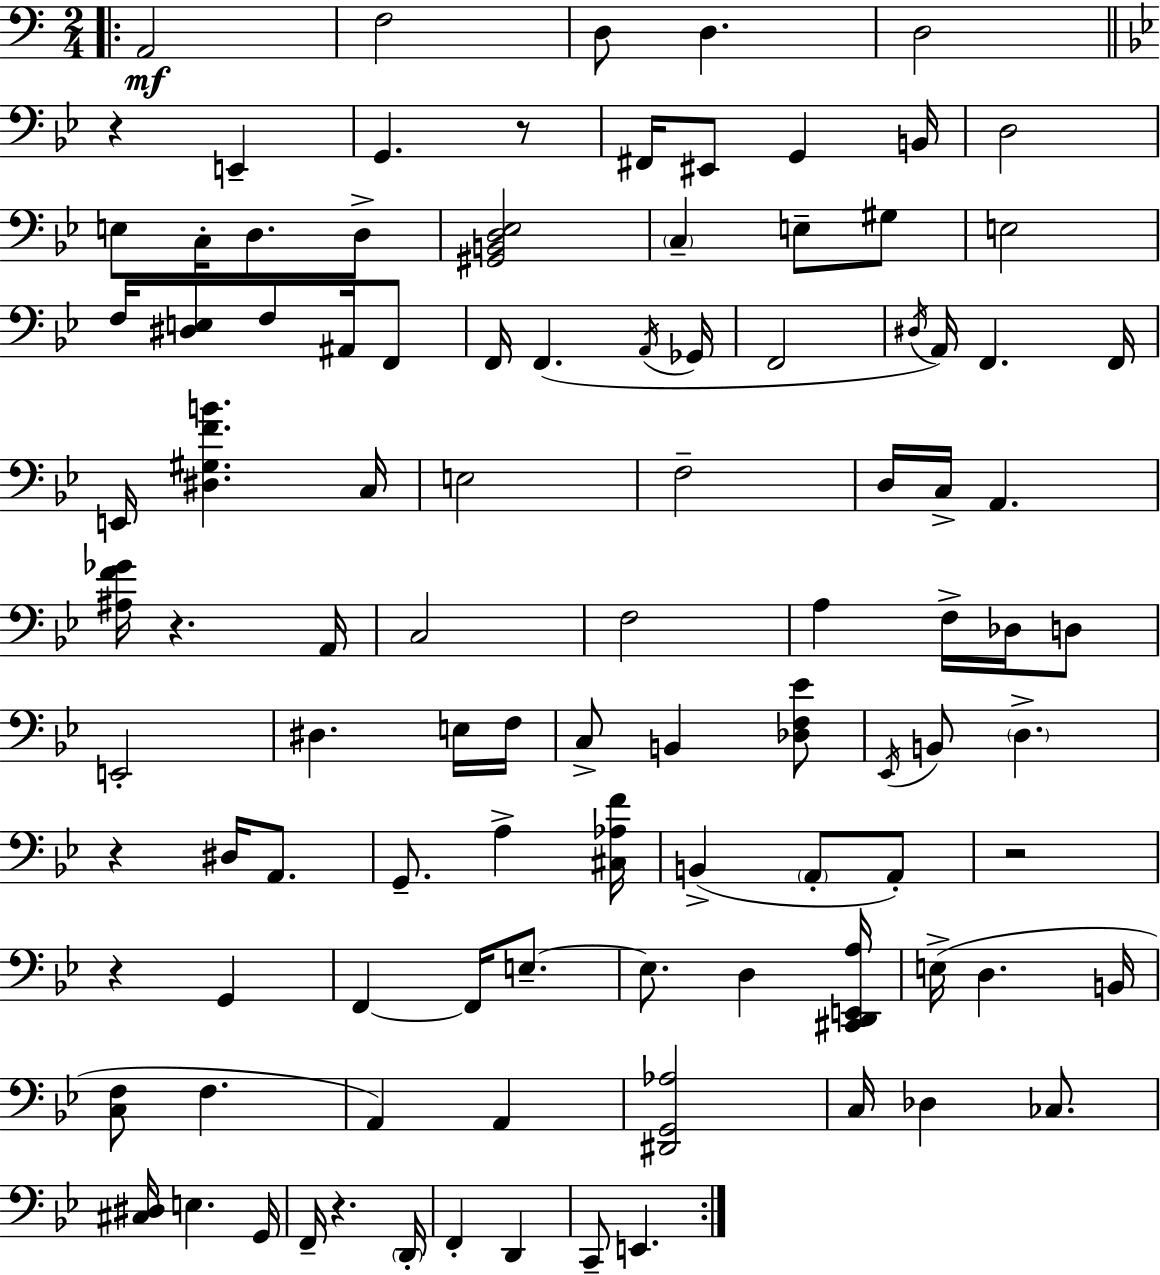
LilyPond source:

{
  \clef bass
  \numericTimeSignature
  \time 2/4
  \key a \minor
  \repeat volta 2 { \bar ".|:" a,2\mf | f2 | d8 d4. | d2 | \break \bar "||" \break \key g \minor r4 e,4-- | g,4. r8 | fis,16 eis,8 g,4 b,16 | d2 | \break e8 c16-. d8. d8-> | <gis, b, d ees>2 | \parenthesize c4-- e8-- gis8 | e2 | \break f16 <dis e>8 f8 ais,16 f,8 | f,16 f,4.( \acciaccatura { a,16 } ges,16 | f,2 | \acciaccatura { dis16 } a,16) f,4. f,16 | \break e,16 <dis gis f' b'>4. c16 | e2 | f2-- | d16 c16-> a,4. | \break <ais f' ges'>16 r4. a,16 | c2 | f2 | a4 f16-> des16 d8 | \break e,2-. | dis4. e16 f16 | c8-> b,4 <des f ees'>8 | \acciaccatura { ees,16 } b,8 \parenthesize d4.-> | \break r4 dis16 a,8. | g,8.-- a4-> <cis aes f'>16 | b,4->( \parenthesize a,8-. a,8-.) | r2 | \break r4 g,4 | f,4~ f,16 e8.--~ | e8. d4 <cis, d, e, a>16 | e16->( d4. b,16 | \break <c f>8 f4. | a,4) a,4 | <dis, g, aes>2 | c16 des4 ces8. | \break <cis dis>16 e4. g,16 | f,16-- r4. \parenthesize d,16-. | f,4-. d,4 | c,8-- e,4. | \break }
}